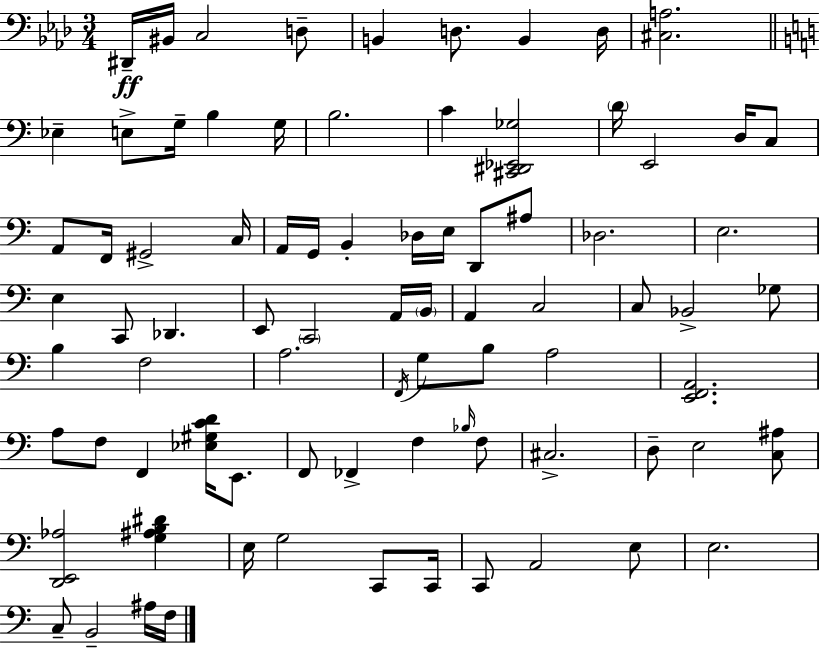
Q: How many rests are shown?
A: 0